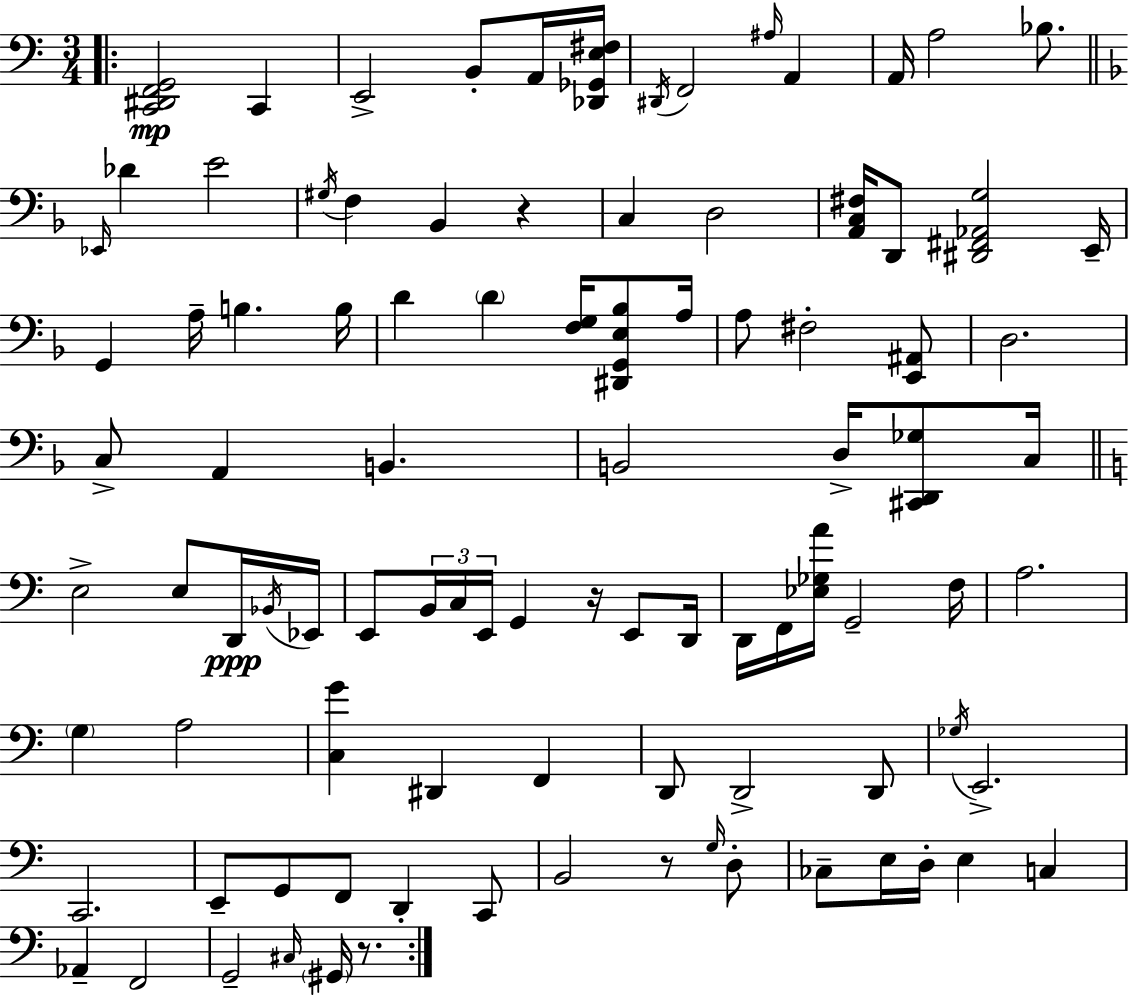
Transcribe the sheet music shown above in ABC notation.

X:1
T:
M:3/4
L:1/8
K:C clef=bass
|: !mp![C,,^D,,F,,G,,]4 C,,2 | !accent!E,,4 .B,, A,,/2 [_D,,_G,,E,^F,]/2 | {/^D,,/2} F,,4 {^A,/2} =A,,2 | A,,/2 A,4 _B,3/2 ||
K:F clef=bass
{_E,,/2} _D2 =E4 | {/^G,/2} F,2 B,,2 z2 | C,2 D,4 | [A,,C,^F,]/2 D,, [^D,,^F,,_A,,G,]4 !tenuto!E,,/2 |
G,,2 !tenuto!A,/2 =B,3 =B,/2 | D2 D2 [F,G,]/2 [^D,,G,,E,B,] A,/2 | A, .^F,4 [E,,^A,,] | D,6 |
!accent!C, A,,2 =B,,3 | =B,,4 !accent!D,/2 [^C,,D,,_G,] =C,/2 ||
K:Am clef=bass
!accent!E,4 E, !ppp!D,,/2 {/_B,,/2} _E,,/2 | E,, (3B,,/2 C,/2 E,,/2 G,,2 z/2 E,, D,,/2 | D,,/2 F,,/2 [_E,_G,A]/2 !tenuto!=G,,4 F,/2 | A,6 |
G,2 A,4 | [C,G]2 ^D,,2 F,,2 | D,, !accent!D,,4 D,, | {/_G,/2} !accent!E,,6 |
C,,6 | !tenuto!E,, G,, F,, .D,,2 C,, | B,,4 z {G,/2} .D, | !tenuto!_C, E,/2 .D,/2 E,2 =C,2 |
!tenuto!_A,,2 F,,4 | !tenuto!G,,4 {^C,/2} ^G,,/2 z3/2 :|